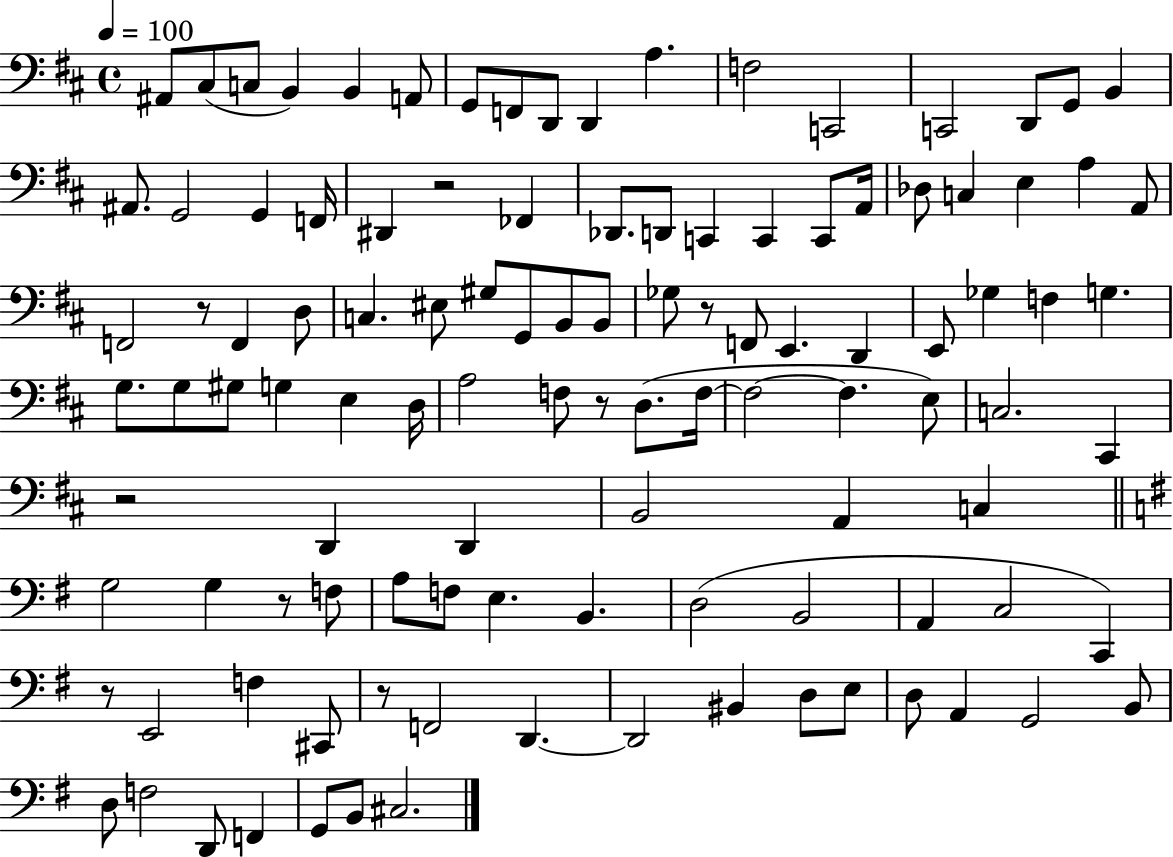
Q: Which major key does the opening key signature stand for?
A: D major